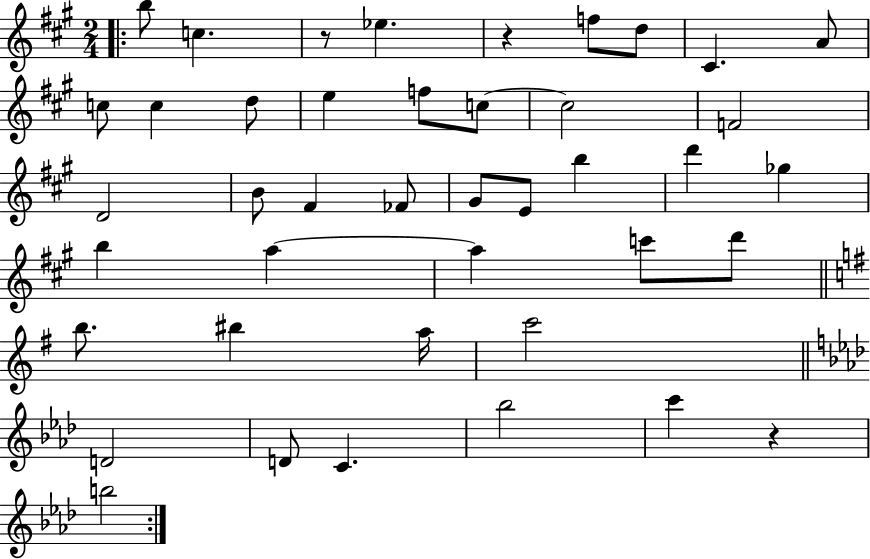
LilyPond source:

{
  \clef treble
  \numericTimeSignature
  \time 2/4
  \key a \major
  \repeat volta 2 { \bar ".|:" b''8 c''4. | r8 ees''4. | r4 f''8 d''8 | cis'4. a'8 | \break c''8 c''4 d''8 | e''4 f''8 c''8~ | c''2 | f'2 | \break d'2 | b'8 fis'4 fes'8 | gis'8 e'8 b''4 | d'''4 ges''4 | \break b''4 a''4~ | a''4 c'''8 d'''8 | \bar "||" \break \key e \minor b''8. bis''4 a''16 | c'''2 | \bar "||" \break \key f \minor d'2 | d'8 c'4. | bes''2 | c'''4 r4 | \break b''2 | }
}